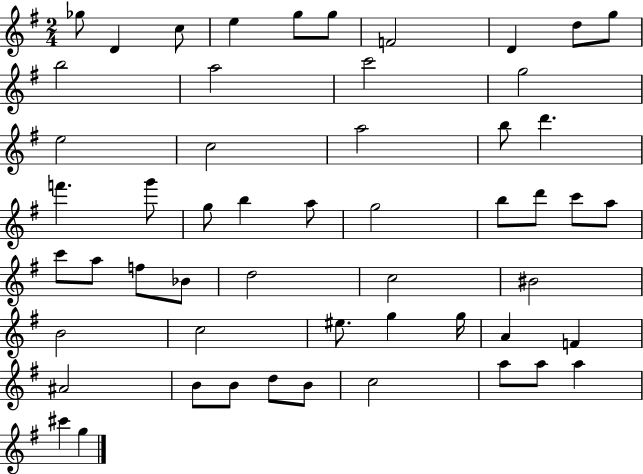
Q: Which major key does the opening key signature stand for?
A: G major